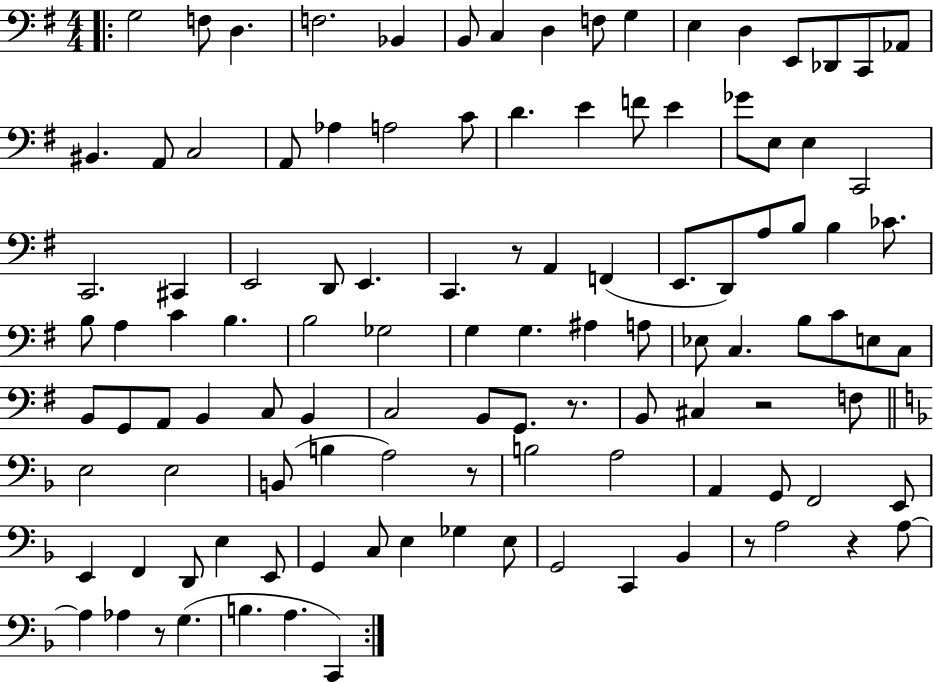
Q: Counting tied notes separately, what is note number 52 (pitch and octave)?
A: G3